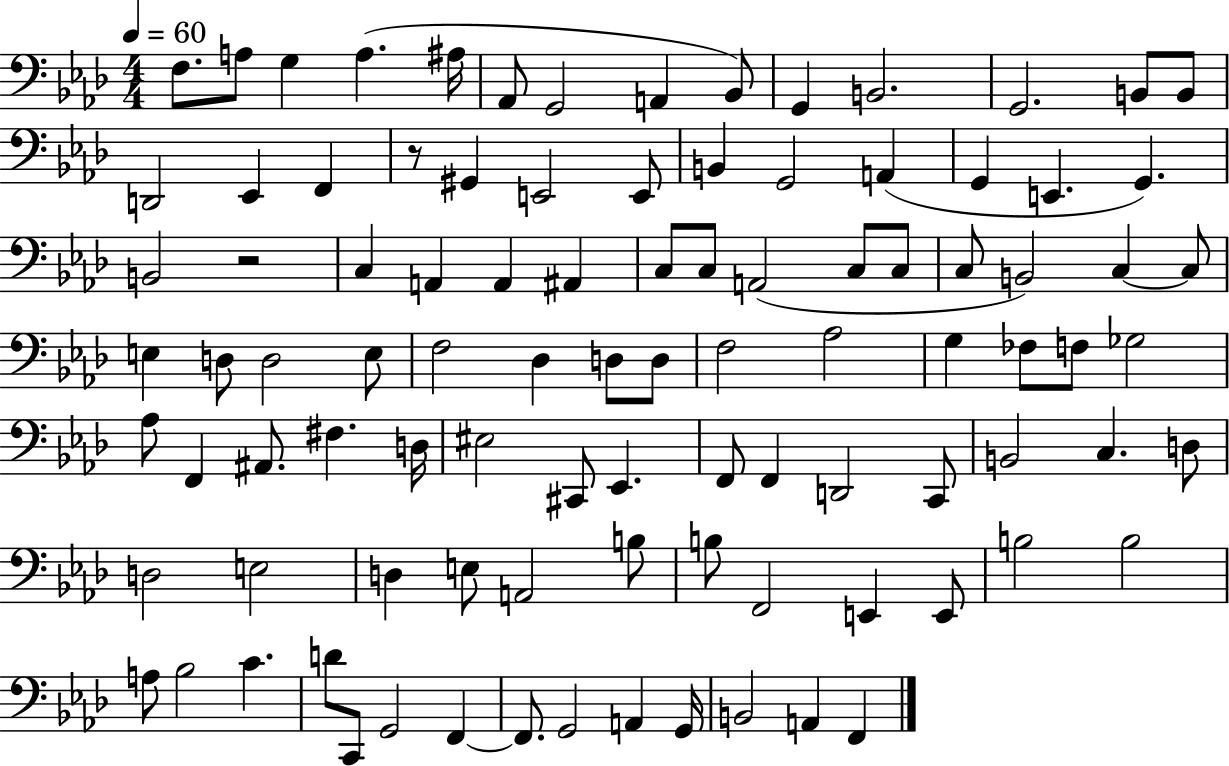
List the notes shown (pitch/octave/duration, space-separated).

F3/e. A3/e G3/q A3/q. A#3/s Ab2/e G2/h A2/q Bb2/e G2/q B2/h. G2/h. B2/e B2/e D2/h Eb2/q F2/q R/e G#2/q E2/h E2/e B2/q G2/h A2/q G2/q E2/q. G2/q. B2/h R/h C3/q A2/q A2/q A#2/q C3/e C3/e A2/h C3/e C3/e C3/e B2/h C3/q C3/e E3/q D3/e D3/h E3/e F3/h Db3/q D3/e D3/e F3/h Ab3/h G3/q Fb3/e F3/e Gb3/h Ab3/e F2/q A#2/e. F#3/q. D3/s E#3/h C#2/e Eb2/q. F2/e F2/q D2/h C2/e B2/h C3/q. D3/e D3/h E3/h D3/q E3/e A2/h B3/e B3/e F2/h E2/q E2/e B3/h B3/h A3/e Bb3/h C4/q. D4/e C2/e G2/h F2/q F2/e. G2/h A2/q G2/s B2/h A2/q F2/q